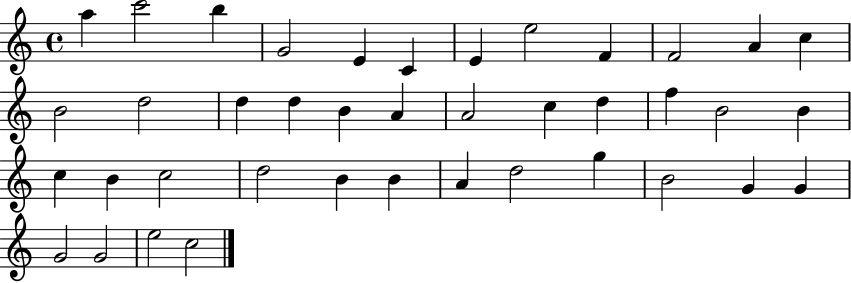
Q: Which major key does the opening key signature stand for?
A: C major